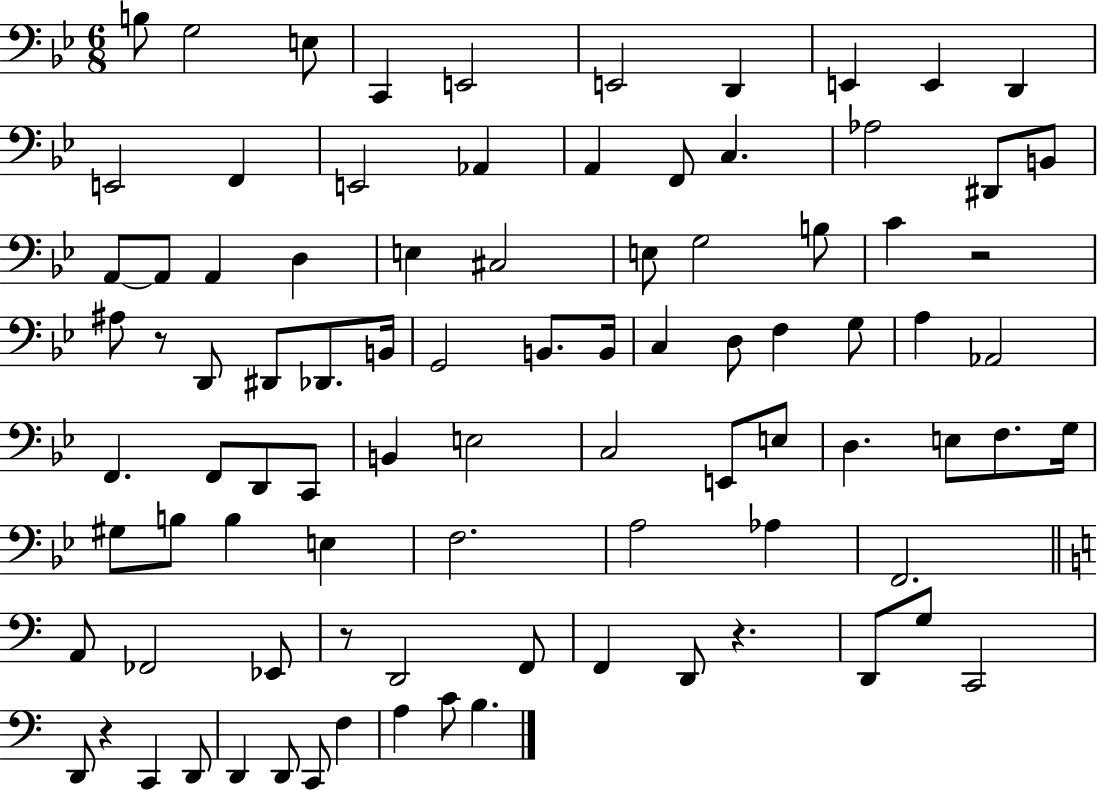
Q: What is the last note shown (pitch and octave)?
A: B3